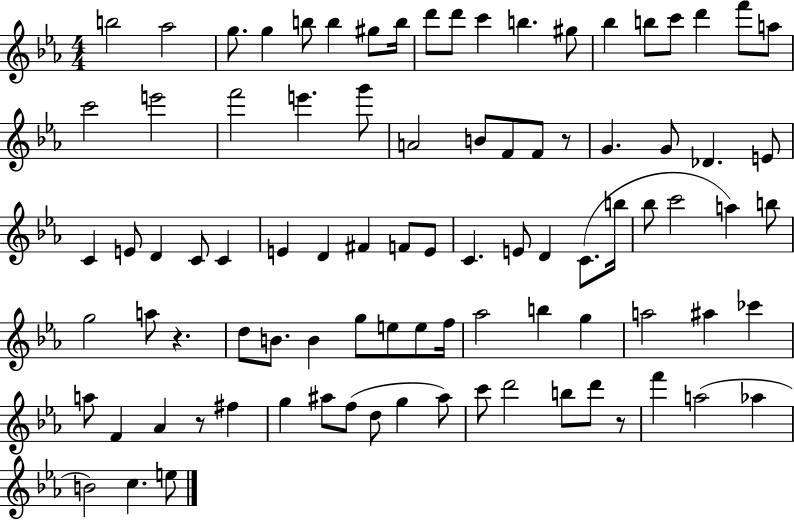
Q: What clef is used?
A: treble